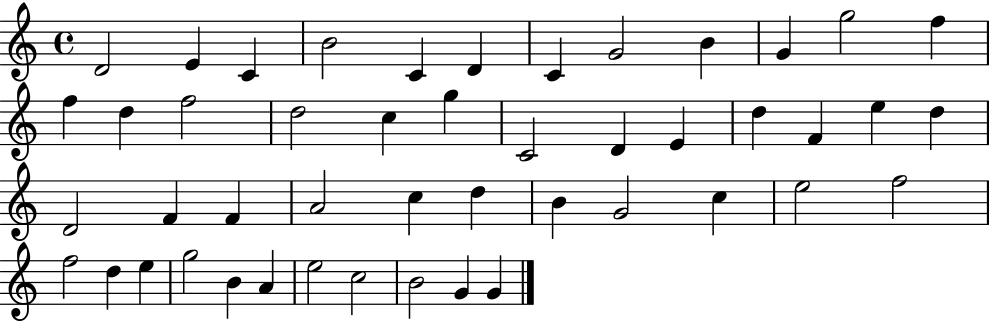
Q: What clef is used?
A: treble